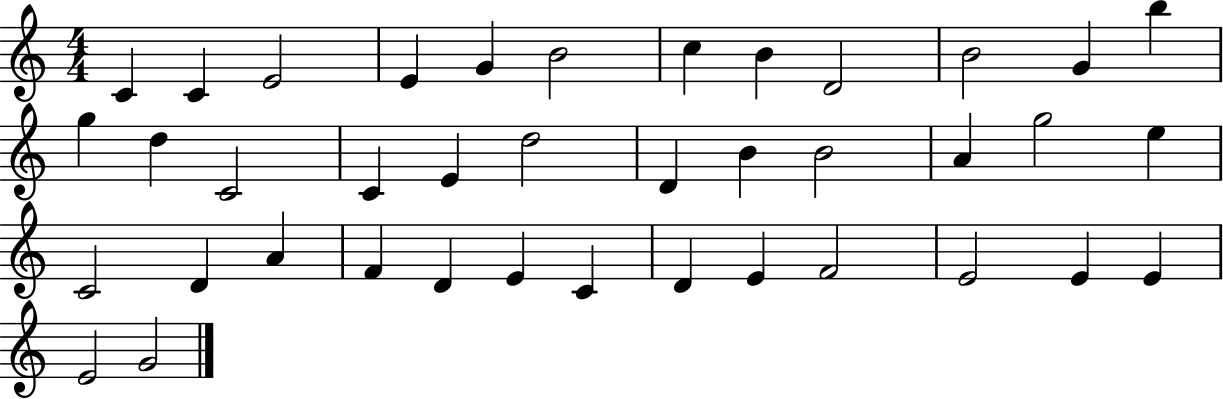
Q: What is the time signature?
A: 4/4